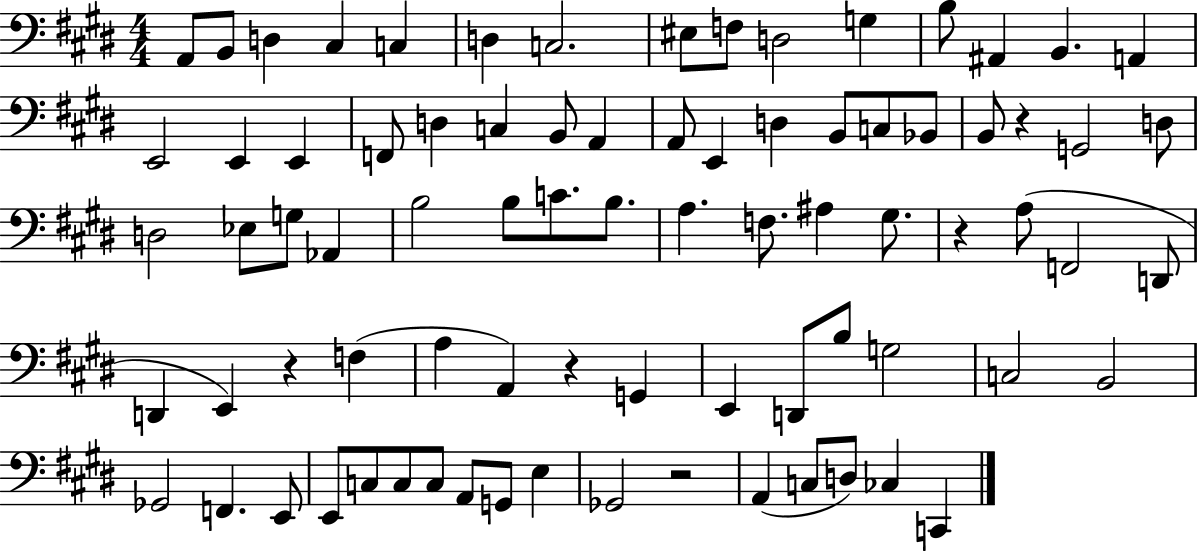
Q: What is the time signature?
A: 4/4